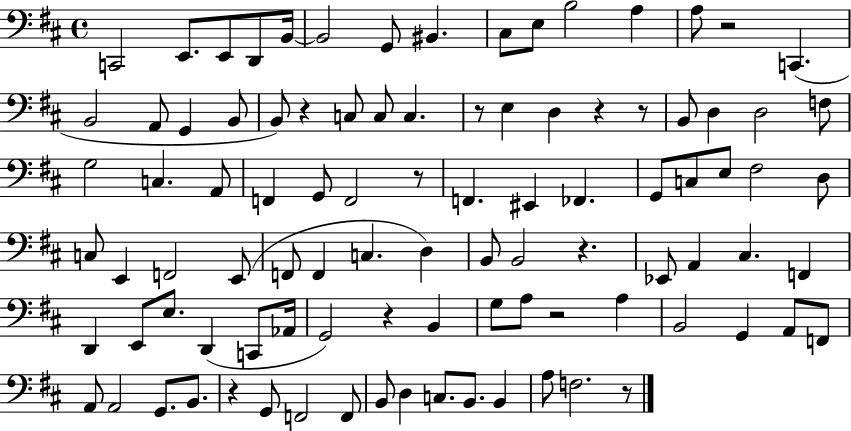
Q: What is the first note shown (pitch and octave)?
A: C2